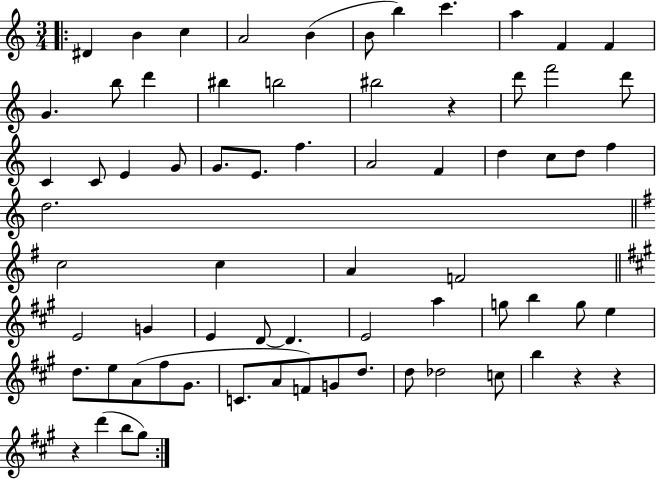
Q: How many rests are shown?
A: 4